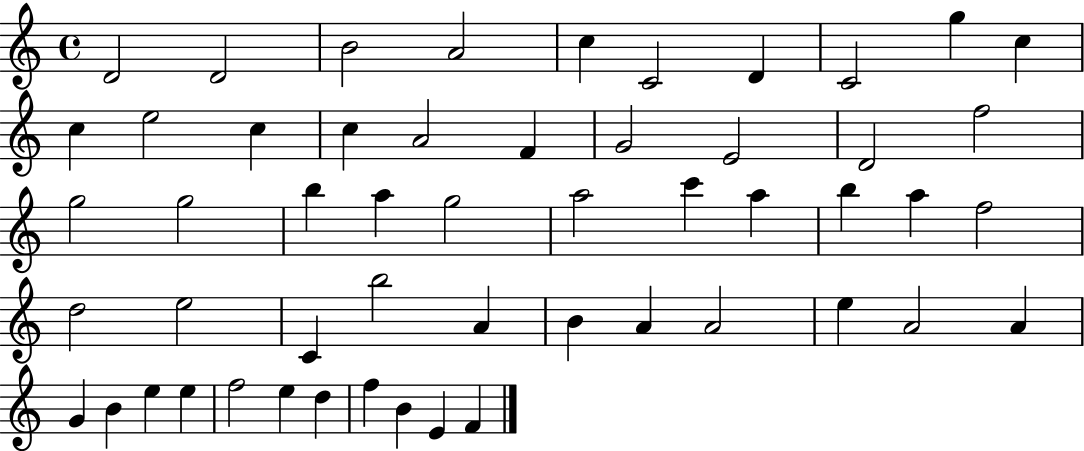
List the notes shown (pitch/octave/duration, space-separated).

D4/h D4/h B4/h A4/h C5/q C4/h D4/q C4/h G5/q C5/q C5/q E5/h C5/q C5/q A4/h F4/q G4/h E4/h D4/h F5/h G5/h G5/h B5/q A5/q G5/h A5/h C6/q A5/q B5/q A5/q F5/h D5/h E5/h C4/q B5/h A4/q B4/q A4/q A4/h E5/q A4/h A4/q G4/q B4/q E5/q E5/q F5/h E5/q D5/q F5/q B4/q E4/q F4/q